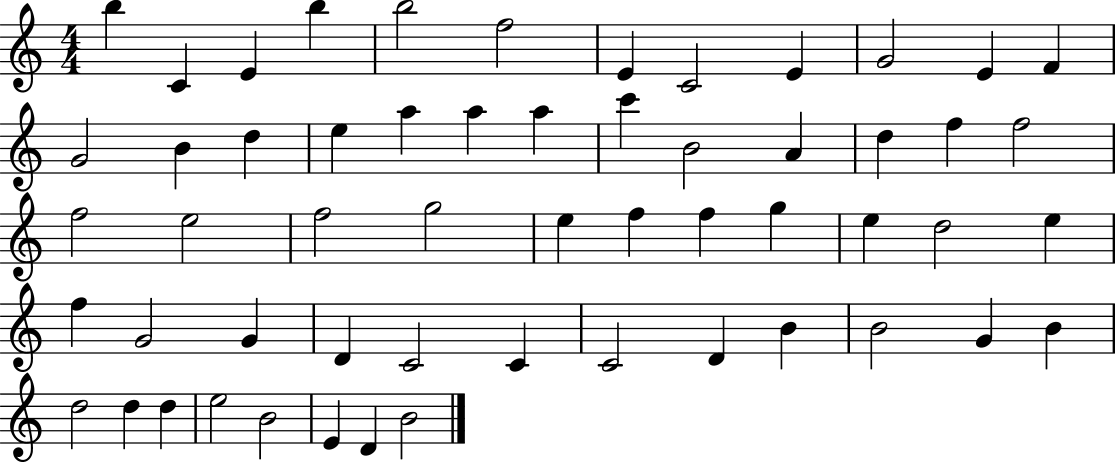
{
  \clef treble
  \numericTimeSignature
  \time 4/4
  \key c \major
  b''4 c'4 e'4 b''4 | b''2 f''2 | e'4 c'2 e'4 | g'2 e'4 f'4 | \break g'2 b'4 d''4 | e''4 a''4 a''4 a''4 | c'''4 b'2 a'4 | d''4 f''4 f''2 | \break f''2 e''2 | f''2 g''2 | e''4 f''4 f''4 g''4 | e''4 d''2 e''4 | \break f''4 g'2 g'4 | d'4 c'2 c'4 | c'2 d'4 b'4 | b'2 g'4 b'4 | \break d''2 d''4 d''4 | e''2 b'2 | e'4 d'4 b'2 | \bar "|."
}